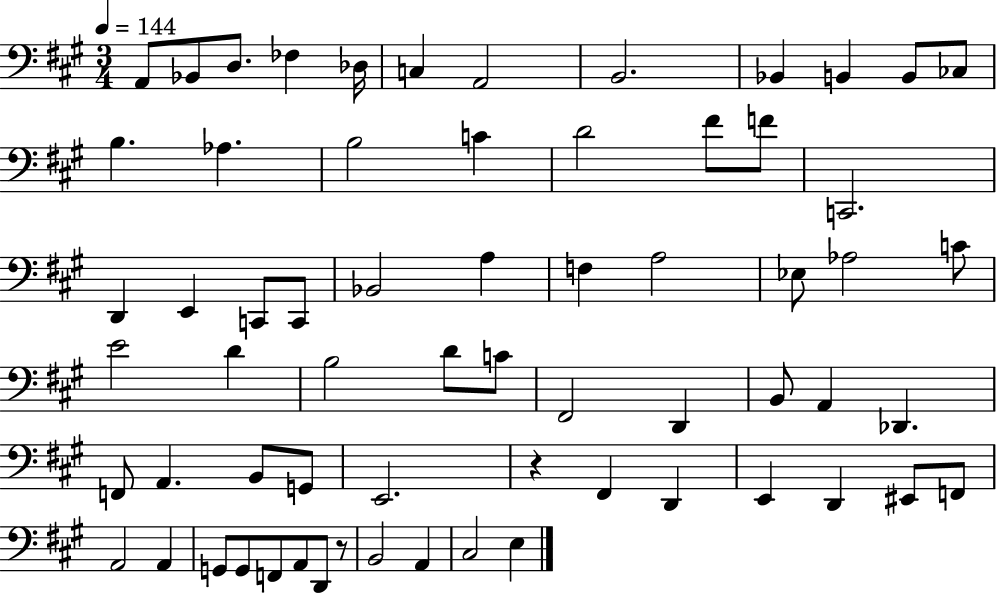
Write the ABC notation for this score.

X:1
T:
M:3/4
L:1/8
Q:1/4=144
K:A clef=bass
A,, _B,, D,3/2 _F,2 _D,/2 | =C,2 A,,4 | B,,6 | _B,,2 =B,,2 =B,, _C, |
B,3 _A,3 | B,4 =C2 | D4 F =F | =C,,6 |
D,,2 E,,2 =C,, =C,, | _B,,4 A,2 | =F,2 A,4 | _E, _A,4 =C |
E4 D2 | B,4 D =C | F,,4 D,,2 | B,, A,,2 _D,,3 |
=F,, A,,3 B,, =G,, | E,,6 | z2 F,,2 D,,2 | E,,2 D,,2 ^E,, =F,, |
A,,4 A,,2 | =G,, =G,, =F,, A,, D,, z | B,,4 A,,2 | C,4 E,2 |]